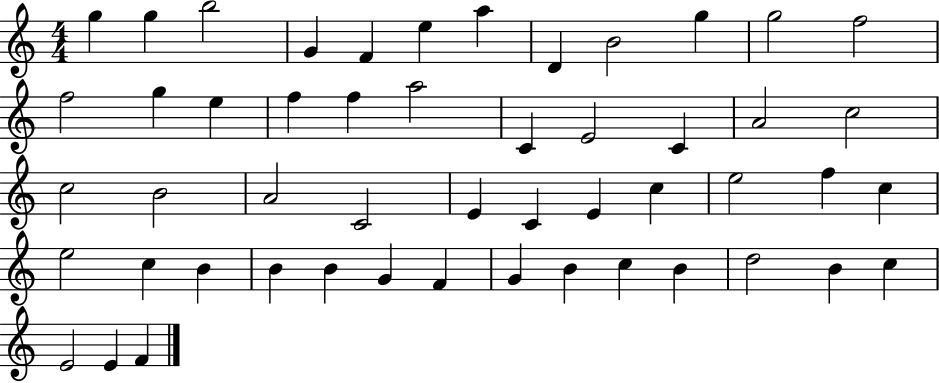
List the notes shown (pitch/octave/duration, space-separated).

G5/q G5/q B5/h G4/q F4/q E5/q A5/q D4/q B4/h G5/q G5/h F5/h F5/h G5/q E5/q F5/q F5/q A5/h C4/q E4/h C4/q A4/h C5/h C5/h B4/h A4/h C4/h E4/q C4/q E4/q C5/q E5/h F5/q C5/q E5/h C5/q B4/q B4/q B4/q G4/q F4/q G4/q B4/q C5/q B4/q D5/h B4/q C5/q E4/h E4/q F4/q